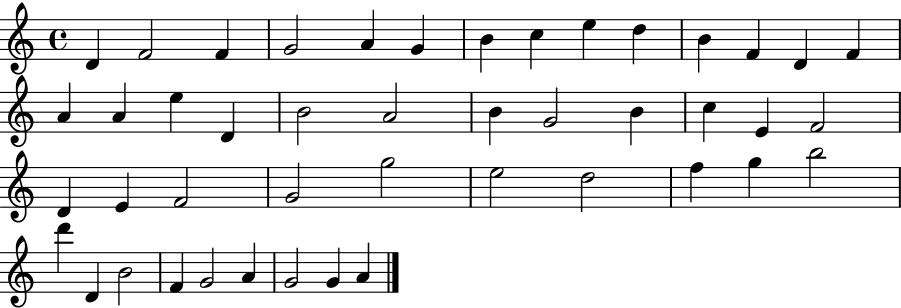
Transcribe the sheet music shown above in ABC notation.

X:1
T:
M:C
L:1/8
K:C
D2 F4 F2 | G4 A2 G2 | B2 c2 e2 d2 | B2 F2 D2 F2 |
A2 A2 e2 D2 | B4 A4 | B2 G4 B2 | c2 E2 F4 |
D2 E2 F4 | G4 g4 | e4 d4 | f2 g2 b4 |
d'2 D2 B4 | F2 G4 A2 | G4 G2 A2 |]